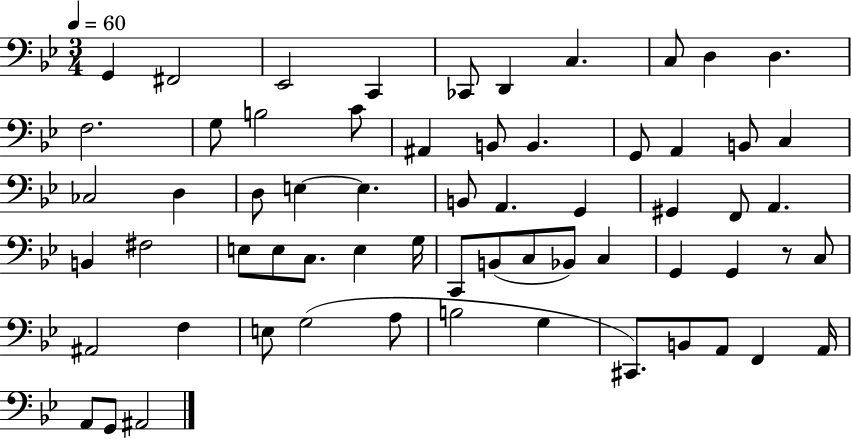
G2/q F#2/h Eb2/h C2/q Cb2/e D2/q C3/q. C3/e D3/q D3/q. F3/h. G3/e B3/h C4/e A#2/q B2/e B2/q. G2/e A2/q B2/e C3/q Cb3/h D3/q D3/e E3/q E3/q. B2/e A2/q. G2/q G#2/q F2/e A2/q. B2/q F#3/h E3/e E3/e C3/e. E3/q G3/s C2/e B2/e C3/e Bb2/e C3/q G2/q G2/q R/e C3/e A#2/h F3/q E3/e G3/h A3/e B3/h G3/q C#2/e. B2/e A2/e F2/q A2/s A2/e G2/e A#2/h